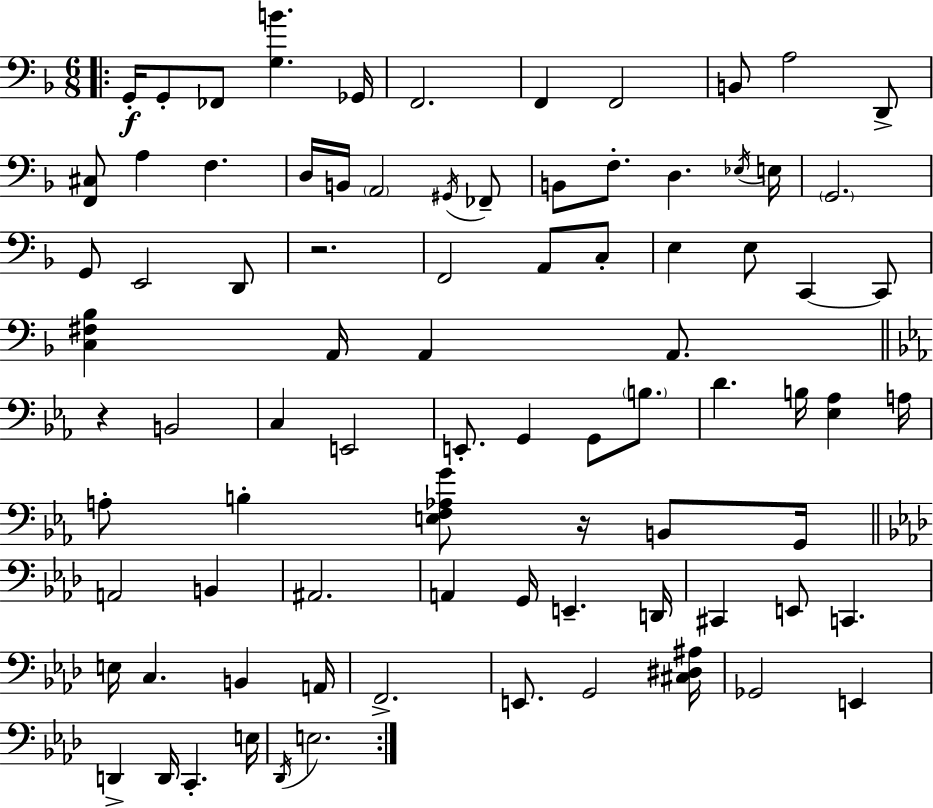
G2/s G2/e Fb2/e [G3,B4]/q. Gb2/s F2/h. F2/q F2/h B2/e A3/h D2/e [F2,C#3]/e A3/q F3/q. D3/s B2/s A2/h {G#2/s} Fb2/e B2/e F3/e. D3/q. {Eb3/s} E3/s G2/h. G2/e E2/h D2/e R/h. F2/h A2/e C3/e E3/q E3/e C2/q C2/e [C3,F#3,Bb3]/q A2/s A2/q A2/e. R/q B2/h C3/q E2/h E2/e. G2/q G2/e B3/e. D4/q. B3/s [Eb3,Ab3]/q A3/s A3/e B3/q [E3,F3,Ab3,G4]/e R/s B2/e G2/s A2/h B2/q A#2/h. A2/q G2/s E2/q. D2/s C#2/q E2/e C2/q. E3/s C3/q. B2/q A2/s F2/h. E2/e. G2/h [C#3,D#3,A#3]/s Gb2/h E2/q D2/q D2/s C2/q. E3/s {Db2/s} E3/h.